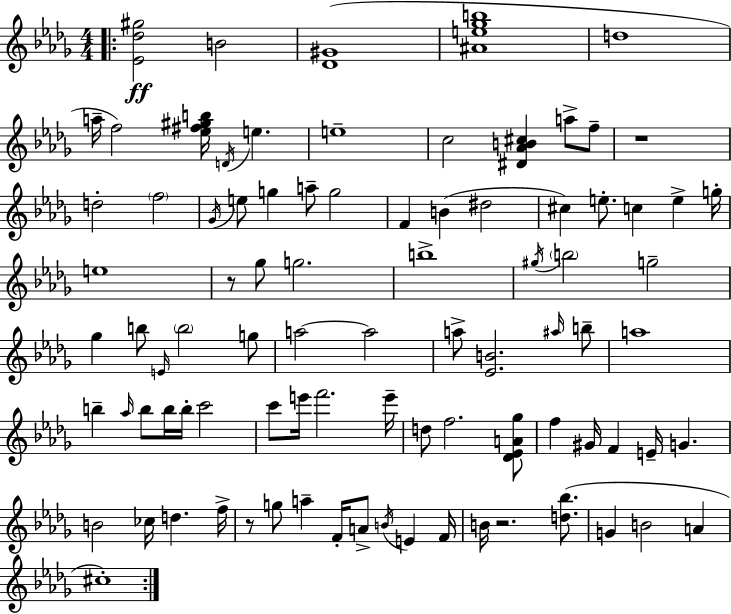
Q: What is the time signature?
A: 4/4